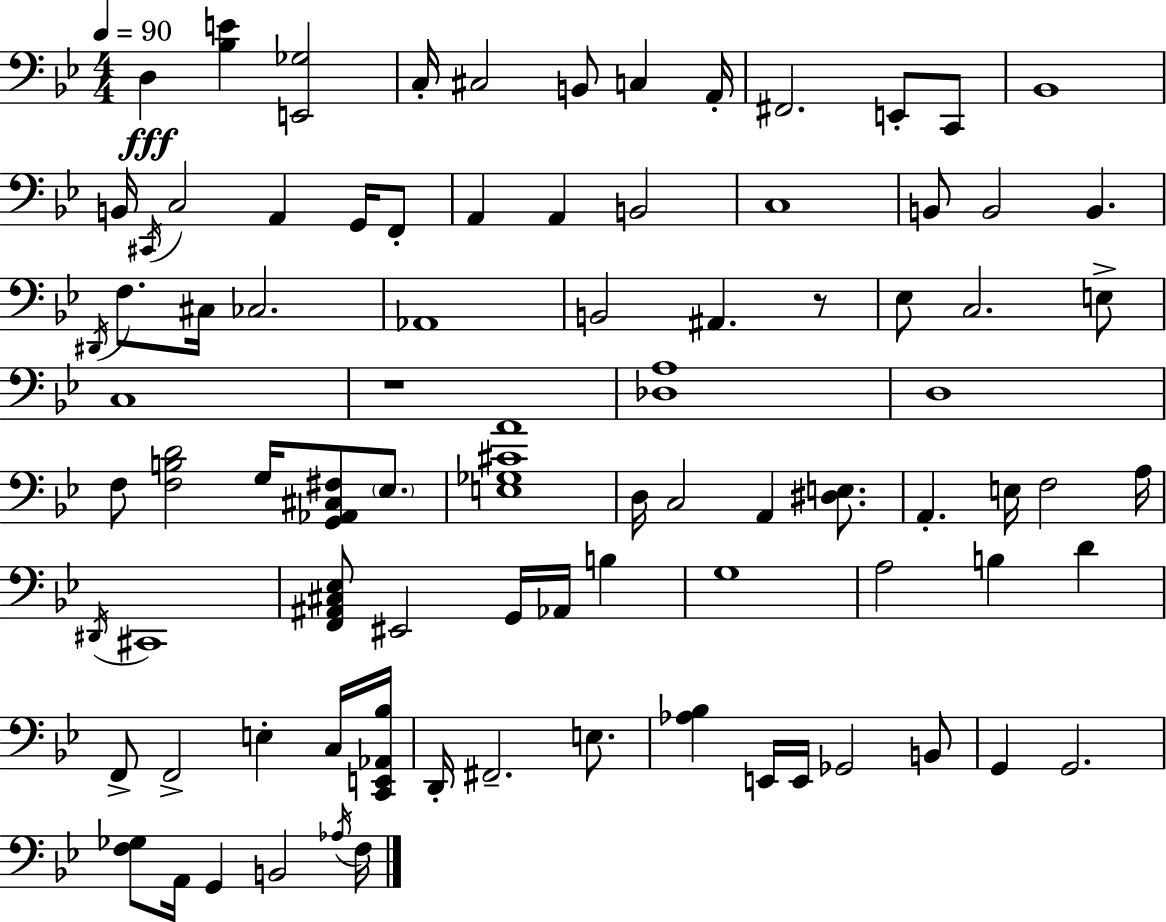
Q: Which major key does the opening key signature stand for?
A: Bb major